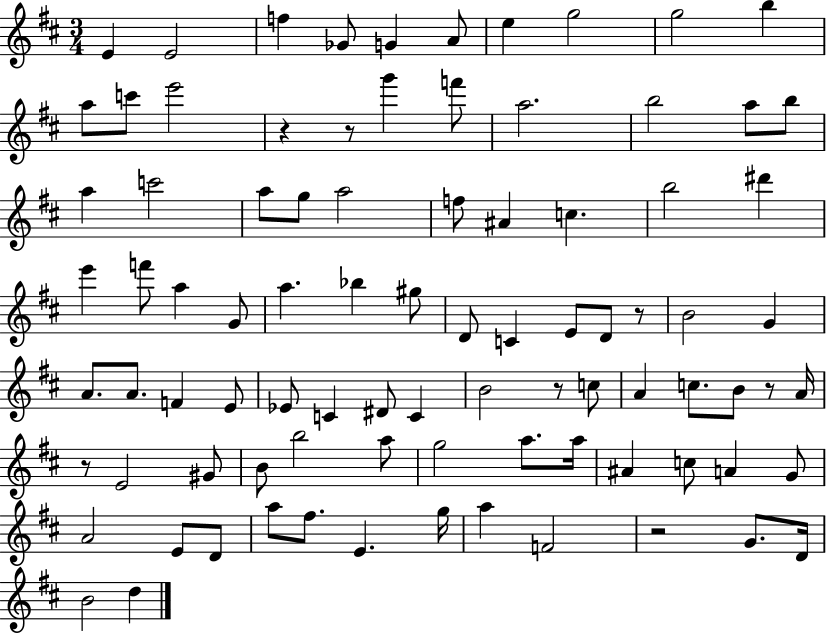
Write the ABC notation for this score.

X:1
T:
M:3/4
L:1/8
K:D
E2 E4 | =f2 _G =G2 A | e2 g4 | g4 b2 |
a =c' e'4 | z2 z g'2 =f' | a6 | b4 a b |
a2 =c'4 | a g a4 | =f ^A2 =c3 | b4 ^d'2 |
e'2 =f' a2 G | a3 _b2 ^g | D =C2 E D z | B4 G2 |
A3/2 A3/2 =F2 E | _E =C2 ^D =C2 | B4 z =c | A2 =c3/2 B z A/2 |
z E4 ^G | B b4 a | g4 a3/2 a/2 | ^A2 =c =A2 G |
A4 E D | a f3/2 E3 g/2 | a2 =F4 | z4 G3/2 D/2 |
B4 d2 |]